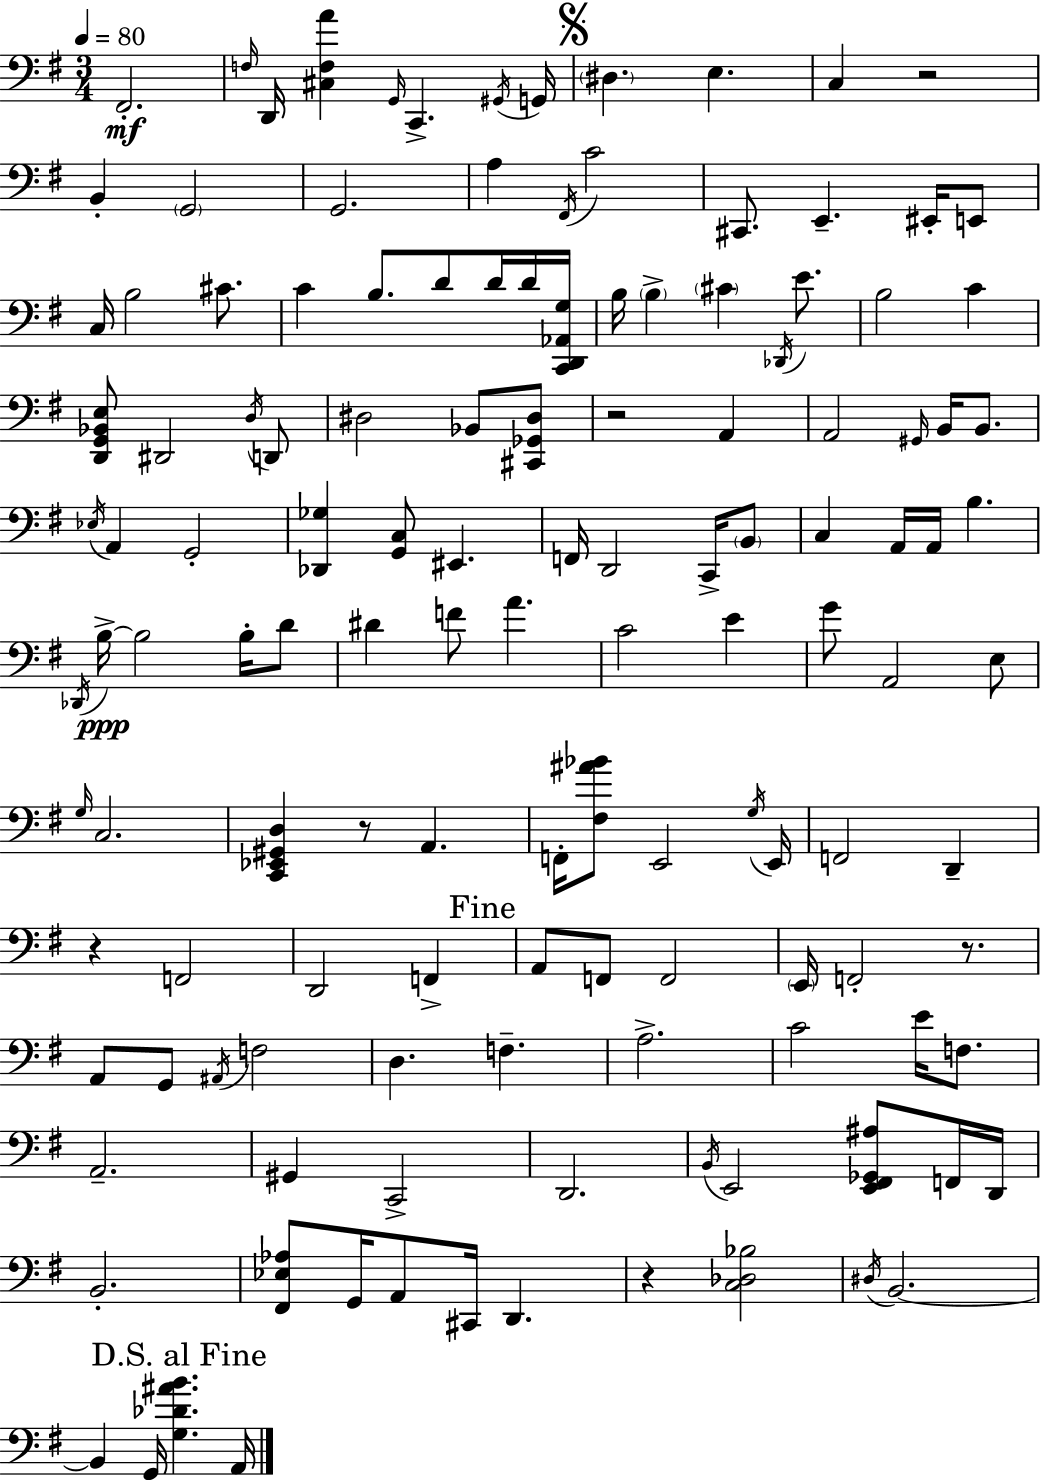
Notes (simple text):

F#2/h. {F3/s} D2/s [C#3,F3,A4]/q {G2/s} C2/q. {G#2/s} G2/s D#3/q. E3/q. C3/q R/h B2/q G2/h G2/h. A3/q {F#2/s} C4/h C#2/e. E2/q. E#2/s E2/e C3/s B3/h C#4/e. C4/q B3/e. D4/e D4/s D4/s [C2,D2,Ab2,G3]/s B3/s B3/q C#4/q {Db2/s} E4/e. B3/h C4/q [D2,G2,Bb2,E3]/e D#2/h {D3/s} D2/e D#3/h Bb2/e [C#2,Gb2,D#3]/e R/h A2/q A2/h {G#2/s} B2/s B2/e. {Eb3/s} A2/q G2/h [Db2,Gb3]/q [G2,C3]/e E#2/q. F2/s D2/h C2/s B2/e C3/q A2/s A2/s B3/q. {Db2/s} B3/s B3/h B3/s D4/e D#4/q F4/e A4/q. C4/h E4/q G4/e A2/h E3/e {G3/s} C3/h. [C2,Eb2,G#2,D3]/q R/e A2/q. F2/s [F#3,A#4,Bb4]/e E2/h {G3/s} E2/s F2/h D2/q R/q F2/h D2/h F2/q A2/e F2/e F2/h E2/s F2/h R/e. A2/e G2/e {A#2/s} F3/h D3/q. F3/q. A3/h. C4/h E4/s F3/e. A2/h. G#2/q C2/h D2/h. {B2/s} E2/h [E2,F#2,Gb2,A#3]/e F2/s D2/s B2/h. [F#2,Eb3,Ab3]/e G2/s A2/e C#2/s D2/q. R/q [C3,Db3,Bb3]/h {D#3/s} B2/h. B2/q G2/s [G3,Db4,A#4,B4]/q. A2/s